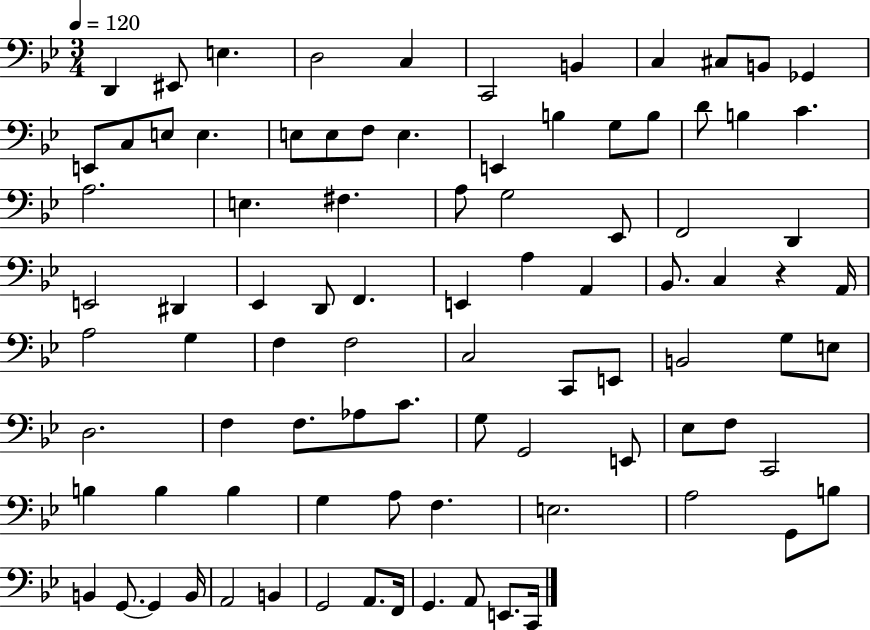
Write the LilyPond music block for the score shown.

{
  \clef bass
  \numericTimeSignature
  \time 3/4
  \key bes \major
  \tempo 4 = 120
  d,4 eis,8 e4. | d2 c4 | c,2 b,4 | c4 cis8 b,8 ges,4 | \break e,8 c8 e8 e4. | e8 e8 f8 e4. | e,4 b4 g8 b8 | d'8 b4 c'4. | \break a2. | e4. fis4. | a8 g2 ees,8 | f,2 d,4 | \break e,2 dis,4 | ees,4 d,8 f,4. | e,4 a4 a,4 | bes,8. c4 r4 a,16 | \break a2 g4 | f4 f2 | c2 c,8 e,8 | b,2 g8 e8 | \break d2. | f4 f8. aes8 c'8. | g8 g,2 e,8 | ees8 f8 c,2 | \break b4 b4 b4 | g4 a8 f4. | e2. | a2 g,8 b8 | \break b,4 g,8.~ g,4 b,16 | a,2 b,4 | g,2 a,8. f,16 | g,4. a,8 e,8. c,16 | \break \bar "|."
}